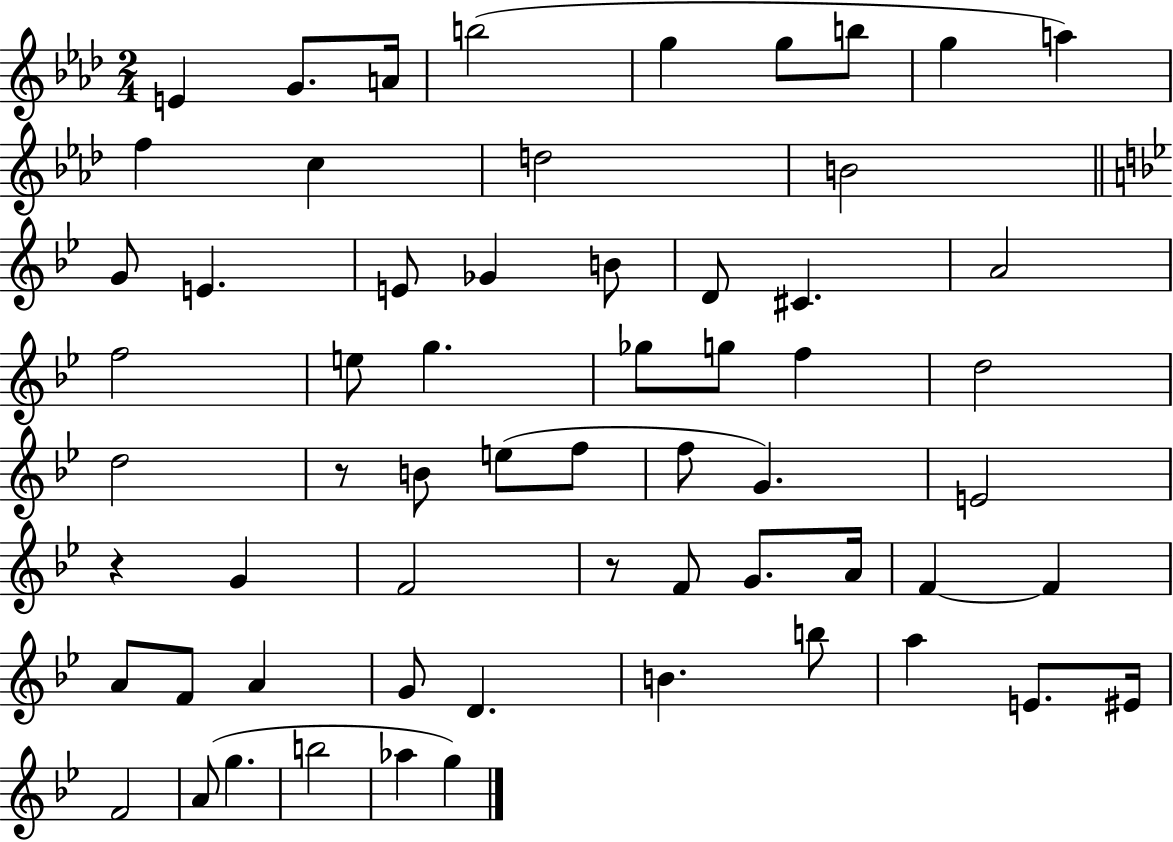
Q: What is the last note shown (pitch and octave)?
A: G5